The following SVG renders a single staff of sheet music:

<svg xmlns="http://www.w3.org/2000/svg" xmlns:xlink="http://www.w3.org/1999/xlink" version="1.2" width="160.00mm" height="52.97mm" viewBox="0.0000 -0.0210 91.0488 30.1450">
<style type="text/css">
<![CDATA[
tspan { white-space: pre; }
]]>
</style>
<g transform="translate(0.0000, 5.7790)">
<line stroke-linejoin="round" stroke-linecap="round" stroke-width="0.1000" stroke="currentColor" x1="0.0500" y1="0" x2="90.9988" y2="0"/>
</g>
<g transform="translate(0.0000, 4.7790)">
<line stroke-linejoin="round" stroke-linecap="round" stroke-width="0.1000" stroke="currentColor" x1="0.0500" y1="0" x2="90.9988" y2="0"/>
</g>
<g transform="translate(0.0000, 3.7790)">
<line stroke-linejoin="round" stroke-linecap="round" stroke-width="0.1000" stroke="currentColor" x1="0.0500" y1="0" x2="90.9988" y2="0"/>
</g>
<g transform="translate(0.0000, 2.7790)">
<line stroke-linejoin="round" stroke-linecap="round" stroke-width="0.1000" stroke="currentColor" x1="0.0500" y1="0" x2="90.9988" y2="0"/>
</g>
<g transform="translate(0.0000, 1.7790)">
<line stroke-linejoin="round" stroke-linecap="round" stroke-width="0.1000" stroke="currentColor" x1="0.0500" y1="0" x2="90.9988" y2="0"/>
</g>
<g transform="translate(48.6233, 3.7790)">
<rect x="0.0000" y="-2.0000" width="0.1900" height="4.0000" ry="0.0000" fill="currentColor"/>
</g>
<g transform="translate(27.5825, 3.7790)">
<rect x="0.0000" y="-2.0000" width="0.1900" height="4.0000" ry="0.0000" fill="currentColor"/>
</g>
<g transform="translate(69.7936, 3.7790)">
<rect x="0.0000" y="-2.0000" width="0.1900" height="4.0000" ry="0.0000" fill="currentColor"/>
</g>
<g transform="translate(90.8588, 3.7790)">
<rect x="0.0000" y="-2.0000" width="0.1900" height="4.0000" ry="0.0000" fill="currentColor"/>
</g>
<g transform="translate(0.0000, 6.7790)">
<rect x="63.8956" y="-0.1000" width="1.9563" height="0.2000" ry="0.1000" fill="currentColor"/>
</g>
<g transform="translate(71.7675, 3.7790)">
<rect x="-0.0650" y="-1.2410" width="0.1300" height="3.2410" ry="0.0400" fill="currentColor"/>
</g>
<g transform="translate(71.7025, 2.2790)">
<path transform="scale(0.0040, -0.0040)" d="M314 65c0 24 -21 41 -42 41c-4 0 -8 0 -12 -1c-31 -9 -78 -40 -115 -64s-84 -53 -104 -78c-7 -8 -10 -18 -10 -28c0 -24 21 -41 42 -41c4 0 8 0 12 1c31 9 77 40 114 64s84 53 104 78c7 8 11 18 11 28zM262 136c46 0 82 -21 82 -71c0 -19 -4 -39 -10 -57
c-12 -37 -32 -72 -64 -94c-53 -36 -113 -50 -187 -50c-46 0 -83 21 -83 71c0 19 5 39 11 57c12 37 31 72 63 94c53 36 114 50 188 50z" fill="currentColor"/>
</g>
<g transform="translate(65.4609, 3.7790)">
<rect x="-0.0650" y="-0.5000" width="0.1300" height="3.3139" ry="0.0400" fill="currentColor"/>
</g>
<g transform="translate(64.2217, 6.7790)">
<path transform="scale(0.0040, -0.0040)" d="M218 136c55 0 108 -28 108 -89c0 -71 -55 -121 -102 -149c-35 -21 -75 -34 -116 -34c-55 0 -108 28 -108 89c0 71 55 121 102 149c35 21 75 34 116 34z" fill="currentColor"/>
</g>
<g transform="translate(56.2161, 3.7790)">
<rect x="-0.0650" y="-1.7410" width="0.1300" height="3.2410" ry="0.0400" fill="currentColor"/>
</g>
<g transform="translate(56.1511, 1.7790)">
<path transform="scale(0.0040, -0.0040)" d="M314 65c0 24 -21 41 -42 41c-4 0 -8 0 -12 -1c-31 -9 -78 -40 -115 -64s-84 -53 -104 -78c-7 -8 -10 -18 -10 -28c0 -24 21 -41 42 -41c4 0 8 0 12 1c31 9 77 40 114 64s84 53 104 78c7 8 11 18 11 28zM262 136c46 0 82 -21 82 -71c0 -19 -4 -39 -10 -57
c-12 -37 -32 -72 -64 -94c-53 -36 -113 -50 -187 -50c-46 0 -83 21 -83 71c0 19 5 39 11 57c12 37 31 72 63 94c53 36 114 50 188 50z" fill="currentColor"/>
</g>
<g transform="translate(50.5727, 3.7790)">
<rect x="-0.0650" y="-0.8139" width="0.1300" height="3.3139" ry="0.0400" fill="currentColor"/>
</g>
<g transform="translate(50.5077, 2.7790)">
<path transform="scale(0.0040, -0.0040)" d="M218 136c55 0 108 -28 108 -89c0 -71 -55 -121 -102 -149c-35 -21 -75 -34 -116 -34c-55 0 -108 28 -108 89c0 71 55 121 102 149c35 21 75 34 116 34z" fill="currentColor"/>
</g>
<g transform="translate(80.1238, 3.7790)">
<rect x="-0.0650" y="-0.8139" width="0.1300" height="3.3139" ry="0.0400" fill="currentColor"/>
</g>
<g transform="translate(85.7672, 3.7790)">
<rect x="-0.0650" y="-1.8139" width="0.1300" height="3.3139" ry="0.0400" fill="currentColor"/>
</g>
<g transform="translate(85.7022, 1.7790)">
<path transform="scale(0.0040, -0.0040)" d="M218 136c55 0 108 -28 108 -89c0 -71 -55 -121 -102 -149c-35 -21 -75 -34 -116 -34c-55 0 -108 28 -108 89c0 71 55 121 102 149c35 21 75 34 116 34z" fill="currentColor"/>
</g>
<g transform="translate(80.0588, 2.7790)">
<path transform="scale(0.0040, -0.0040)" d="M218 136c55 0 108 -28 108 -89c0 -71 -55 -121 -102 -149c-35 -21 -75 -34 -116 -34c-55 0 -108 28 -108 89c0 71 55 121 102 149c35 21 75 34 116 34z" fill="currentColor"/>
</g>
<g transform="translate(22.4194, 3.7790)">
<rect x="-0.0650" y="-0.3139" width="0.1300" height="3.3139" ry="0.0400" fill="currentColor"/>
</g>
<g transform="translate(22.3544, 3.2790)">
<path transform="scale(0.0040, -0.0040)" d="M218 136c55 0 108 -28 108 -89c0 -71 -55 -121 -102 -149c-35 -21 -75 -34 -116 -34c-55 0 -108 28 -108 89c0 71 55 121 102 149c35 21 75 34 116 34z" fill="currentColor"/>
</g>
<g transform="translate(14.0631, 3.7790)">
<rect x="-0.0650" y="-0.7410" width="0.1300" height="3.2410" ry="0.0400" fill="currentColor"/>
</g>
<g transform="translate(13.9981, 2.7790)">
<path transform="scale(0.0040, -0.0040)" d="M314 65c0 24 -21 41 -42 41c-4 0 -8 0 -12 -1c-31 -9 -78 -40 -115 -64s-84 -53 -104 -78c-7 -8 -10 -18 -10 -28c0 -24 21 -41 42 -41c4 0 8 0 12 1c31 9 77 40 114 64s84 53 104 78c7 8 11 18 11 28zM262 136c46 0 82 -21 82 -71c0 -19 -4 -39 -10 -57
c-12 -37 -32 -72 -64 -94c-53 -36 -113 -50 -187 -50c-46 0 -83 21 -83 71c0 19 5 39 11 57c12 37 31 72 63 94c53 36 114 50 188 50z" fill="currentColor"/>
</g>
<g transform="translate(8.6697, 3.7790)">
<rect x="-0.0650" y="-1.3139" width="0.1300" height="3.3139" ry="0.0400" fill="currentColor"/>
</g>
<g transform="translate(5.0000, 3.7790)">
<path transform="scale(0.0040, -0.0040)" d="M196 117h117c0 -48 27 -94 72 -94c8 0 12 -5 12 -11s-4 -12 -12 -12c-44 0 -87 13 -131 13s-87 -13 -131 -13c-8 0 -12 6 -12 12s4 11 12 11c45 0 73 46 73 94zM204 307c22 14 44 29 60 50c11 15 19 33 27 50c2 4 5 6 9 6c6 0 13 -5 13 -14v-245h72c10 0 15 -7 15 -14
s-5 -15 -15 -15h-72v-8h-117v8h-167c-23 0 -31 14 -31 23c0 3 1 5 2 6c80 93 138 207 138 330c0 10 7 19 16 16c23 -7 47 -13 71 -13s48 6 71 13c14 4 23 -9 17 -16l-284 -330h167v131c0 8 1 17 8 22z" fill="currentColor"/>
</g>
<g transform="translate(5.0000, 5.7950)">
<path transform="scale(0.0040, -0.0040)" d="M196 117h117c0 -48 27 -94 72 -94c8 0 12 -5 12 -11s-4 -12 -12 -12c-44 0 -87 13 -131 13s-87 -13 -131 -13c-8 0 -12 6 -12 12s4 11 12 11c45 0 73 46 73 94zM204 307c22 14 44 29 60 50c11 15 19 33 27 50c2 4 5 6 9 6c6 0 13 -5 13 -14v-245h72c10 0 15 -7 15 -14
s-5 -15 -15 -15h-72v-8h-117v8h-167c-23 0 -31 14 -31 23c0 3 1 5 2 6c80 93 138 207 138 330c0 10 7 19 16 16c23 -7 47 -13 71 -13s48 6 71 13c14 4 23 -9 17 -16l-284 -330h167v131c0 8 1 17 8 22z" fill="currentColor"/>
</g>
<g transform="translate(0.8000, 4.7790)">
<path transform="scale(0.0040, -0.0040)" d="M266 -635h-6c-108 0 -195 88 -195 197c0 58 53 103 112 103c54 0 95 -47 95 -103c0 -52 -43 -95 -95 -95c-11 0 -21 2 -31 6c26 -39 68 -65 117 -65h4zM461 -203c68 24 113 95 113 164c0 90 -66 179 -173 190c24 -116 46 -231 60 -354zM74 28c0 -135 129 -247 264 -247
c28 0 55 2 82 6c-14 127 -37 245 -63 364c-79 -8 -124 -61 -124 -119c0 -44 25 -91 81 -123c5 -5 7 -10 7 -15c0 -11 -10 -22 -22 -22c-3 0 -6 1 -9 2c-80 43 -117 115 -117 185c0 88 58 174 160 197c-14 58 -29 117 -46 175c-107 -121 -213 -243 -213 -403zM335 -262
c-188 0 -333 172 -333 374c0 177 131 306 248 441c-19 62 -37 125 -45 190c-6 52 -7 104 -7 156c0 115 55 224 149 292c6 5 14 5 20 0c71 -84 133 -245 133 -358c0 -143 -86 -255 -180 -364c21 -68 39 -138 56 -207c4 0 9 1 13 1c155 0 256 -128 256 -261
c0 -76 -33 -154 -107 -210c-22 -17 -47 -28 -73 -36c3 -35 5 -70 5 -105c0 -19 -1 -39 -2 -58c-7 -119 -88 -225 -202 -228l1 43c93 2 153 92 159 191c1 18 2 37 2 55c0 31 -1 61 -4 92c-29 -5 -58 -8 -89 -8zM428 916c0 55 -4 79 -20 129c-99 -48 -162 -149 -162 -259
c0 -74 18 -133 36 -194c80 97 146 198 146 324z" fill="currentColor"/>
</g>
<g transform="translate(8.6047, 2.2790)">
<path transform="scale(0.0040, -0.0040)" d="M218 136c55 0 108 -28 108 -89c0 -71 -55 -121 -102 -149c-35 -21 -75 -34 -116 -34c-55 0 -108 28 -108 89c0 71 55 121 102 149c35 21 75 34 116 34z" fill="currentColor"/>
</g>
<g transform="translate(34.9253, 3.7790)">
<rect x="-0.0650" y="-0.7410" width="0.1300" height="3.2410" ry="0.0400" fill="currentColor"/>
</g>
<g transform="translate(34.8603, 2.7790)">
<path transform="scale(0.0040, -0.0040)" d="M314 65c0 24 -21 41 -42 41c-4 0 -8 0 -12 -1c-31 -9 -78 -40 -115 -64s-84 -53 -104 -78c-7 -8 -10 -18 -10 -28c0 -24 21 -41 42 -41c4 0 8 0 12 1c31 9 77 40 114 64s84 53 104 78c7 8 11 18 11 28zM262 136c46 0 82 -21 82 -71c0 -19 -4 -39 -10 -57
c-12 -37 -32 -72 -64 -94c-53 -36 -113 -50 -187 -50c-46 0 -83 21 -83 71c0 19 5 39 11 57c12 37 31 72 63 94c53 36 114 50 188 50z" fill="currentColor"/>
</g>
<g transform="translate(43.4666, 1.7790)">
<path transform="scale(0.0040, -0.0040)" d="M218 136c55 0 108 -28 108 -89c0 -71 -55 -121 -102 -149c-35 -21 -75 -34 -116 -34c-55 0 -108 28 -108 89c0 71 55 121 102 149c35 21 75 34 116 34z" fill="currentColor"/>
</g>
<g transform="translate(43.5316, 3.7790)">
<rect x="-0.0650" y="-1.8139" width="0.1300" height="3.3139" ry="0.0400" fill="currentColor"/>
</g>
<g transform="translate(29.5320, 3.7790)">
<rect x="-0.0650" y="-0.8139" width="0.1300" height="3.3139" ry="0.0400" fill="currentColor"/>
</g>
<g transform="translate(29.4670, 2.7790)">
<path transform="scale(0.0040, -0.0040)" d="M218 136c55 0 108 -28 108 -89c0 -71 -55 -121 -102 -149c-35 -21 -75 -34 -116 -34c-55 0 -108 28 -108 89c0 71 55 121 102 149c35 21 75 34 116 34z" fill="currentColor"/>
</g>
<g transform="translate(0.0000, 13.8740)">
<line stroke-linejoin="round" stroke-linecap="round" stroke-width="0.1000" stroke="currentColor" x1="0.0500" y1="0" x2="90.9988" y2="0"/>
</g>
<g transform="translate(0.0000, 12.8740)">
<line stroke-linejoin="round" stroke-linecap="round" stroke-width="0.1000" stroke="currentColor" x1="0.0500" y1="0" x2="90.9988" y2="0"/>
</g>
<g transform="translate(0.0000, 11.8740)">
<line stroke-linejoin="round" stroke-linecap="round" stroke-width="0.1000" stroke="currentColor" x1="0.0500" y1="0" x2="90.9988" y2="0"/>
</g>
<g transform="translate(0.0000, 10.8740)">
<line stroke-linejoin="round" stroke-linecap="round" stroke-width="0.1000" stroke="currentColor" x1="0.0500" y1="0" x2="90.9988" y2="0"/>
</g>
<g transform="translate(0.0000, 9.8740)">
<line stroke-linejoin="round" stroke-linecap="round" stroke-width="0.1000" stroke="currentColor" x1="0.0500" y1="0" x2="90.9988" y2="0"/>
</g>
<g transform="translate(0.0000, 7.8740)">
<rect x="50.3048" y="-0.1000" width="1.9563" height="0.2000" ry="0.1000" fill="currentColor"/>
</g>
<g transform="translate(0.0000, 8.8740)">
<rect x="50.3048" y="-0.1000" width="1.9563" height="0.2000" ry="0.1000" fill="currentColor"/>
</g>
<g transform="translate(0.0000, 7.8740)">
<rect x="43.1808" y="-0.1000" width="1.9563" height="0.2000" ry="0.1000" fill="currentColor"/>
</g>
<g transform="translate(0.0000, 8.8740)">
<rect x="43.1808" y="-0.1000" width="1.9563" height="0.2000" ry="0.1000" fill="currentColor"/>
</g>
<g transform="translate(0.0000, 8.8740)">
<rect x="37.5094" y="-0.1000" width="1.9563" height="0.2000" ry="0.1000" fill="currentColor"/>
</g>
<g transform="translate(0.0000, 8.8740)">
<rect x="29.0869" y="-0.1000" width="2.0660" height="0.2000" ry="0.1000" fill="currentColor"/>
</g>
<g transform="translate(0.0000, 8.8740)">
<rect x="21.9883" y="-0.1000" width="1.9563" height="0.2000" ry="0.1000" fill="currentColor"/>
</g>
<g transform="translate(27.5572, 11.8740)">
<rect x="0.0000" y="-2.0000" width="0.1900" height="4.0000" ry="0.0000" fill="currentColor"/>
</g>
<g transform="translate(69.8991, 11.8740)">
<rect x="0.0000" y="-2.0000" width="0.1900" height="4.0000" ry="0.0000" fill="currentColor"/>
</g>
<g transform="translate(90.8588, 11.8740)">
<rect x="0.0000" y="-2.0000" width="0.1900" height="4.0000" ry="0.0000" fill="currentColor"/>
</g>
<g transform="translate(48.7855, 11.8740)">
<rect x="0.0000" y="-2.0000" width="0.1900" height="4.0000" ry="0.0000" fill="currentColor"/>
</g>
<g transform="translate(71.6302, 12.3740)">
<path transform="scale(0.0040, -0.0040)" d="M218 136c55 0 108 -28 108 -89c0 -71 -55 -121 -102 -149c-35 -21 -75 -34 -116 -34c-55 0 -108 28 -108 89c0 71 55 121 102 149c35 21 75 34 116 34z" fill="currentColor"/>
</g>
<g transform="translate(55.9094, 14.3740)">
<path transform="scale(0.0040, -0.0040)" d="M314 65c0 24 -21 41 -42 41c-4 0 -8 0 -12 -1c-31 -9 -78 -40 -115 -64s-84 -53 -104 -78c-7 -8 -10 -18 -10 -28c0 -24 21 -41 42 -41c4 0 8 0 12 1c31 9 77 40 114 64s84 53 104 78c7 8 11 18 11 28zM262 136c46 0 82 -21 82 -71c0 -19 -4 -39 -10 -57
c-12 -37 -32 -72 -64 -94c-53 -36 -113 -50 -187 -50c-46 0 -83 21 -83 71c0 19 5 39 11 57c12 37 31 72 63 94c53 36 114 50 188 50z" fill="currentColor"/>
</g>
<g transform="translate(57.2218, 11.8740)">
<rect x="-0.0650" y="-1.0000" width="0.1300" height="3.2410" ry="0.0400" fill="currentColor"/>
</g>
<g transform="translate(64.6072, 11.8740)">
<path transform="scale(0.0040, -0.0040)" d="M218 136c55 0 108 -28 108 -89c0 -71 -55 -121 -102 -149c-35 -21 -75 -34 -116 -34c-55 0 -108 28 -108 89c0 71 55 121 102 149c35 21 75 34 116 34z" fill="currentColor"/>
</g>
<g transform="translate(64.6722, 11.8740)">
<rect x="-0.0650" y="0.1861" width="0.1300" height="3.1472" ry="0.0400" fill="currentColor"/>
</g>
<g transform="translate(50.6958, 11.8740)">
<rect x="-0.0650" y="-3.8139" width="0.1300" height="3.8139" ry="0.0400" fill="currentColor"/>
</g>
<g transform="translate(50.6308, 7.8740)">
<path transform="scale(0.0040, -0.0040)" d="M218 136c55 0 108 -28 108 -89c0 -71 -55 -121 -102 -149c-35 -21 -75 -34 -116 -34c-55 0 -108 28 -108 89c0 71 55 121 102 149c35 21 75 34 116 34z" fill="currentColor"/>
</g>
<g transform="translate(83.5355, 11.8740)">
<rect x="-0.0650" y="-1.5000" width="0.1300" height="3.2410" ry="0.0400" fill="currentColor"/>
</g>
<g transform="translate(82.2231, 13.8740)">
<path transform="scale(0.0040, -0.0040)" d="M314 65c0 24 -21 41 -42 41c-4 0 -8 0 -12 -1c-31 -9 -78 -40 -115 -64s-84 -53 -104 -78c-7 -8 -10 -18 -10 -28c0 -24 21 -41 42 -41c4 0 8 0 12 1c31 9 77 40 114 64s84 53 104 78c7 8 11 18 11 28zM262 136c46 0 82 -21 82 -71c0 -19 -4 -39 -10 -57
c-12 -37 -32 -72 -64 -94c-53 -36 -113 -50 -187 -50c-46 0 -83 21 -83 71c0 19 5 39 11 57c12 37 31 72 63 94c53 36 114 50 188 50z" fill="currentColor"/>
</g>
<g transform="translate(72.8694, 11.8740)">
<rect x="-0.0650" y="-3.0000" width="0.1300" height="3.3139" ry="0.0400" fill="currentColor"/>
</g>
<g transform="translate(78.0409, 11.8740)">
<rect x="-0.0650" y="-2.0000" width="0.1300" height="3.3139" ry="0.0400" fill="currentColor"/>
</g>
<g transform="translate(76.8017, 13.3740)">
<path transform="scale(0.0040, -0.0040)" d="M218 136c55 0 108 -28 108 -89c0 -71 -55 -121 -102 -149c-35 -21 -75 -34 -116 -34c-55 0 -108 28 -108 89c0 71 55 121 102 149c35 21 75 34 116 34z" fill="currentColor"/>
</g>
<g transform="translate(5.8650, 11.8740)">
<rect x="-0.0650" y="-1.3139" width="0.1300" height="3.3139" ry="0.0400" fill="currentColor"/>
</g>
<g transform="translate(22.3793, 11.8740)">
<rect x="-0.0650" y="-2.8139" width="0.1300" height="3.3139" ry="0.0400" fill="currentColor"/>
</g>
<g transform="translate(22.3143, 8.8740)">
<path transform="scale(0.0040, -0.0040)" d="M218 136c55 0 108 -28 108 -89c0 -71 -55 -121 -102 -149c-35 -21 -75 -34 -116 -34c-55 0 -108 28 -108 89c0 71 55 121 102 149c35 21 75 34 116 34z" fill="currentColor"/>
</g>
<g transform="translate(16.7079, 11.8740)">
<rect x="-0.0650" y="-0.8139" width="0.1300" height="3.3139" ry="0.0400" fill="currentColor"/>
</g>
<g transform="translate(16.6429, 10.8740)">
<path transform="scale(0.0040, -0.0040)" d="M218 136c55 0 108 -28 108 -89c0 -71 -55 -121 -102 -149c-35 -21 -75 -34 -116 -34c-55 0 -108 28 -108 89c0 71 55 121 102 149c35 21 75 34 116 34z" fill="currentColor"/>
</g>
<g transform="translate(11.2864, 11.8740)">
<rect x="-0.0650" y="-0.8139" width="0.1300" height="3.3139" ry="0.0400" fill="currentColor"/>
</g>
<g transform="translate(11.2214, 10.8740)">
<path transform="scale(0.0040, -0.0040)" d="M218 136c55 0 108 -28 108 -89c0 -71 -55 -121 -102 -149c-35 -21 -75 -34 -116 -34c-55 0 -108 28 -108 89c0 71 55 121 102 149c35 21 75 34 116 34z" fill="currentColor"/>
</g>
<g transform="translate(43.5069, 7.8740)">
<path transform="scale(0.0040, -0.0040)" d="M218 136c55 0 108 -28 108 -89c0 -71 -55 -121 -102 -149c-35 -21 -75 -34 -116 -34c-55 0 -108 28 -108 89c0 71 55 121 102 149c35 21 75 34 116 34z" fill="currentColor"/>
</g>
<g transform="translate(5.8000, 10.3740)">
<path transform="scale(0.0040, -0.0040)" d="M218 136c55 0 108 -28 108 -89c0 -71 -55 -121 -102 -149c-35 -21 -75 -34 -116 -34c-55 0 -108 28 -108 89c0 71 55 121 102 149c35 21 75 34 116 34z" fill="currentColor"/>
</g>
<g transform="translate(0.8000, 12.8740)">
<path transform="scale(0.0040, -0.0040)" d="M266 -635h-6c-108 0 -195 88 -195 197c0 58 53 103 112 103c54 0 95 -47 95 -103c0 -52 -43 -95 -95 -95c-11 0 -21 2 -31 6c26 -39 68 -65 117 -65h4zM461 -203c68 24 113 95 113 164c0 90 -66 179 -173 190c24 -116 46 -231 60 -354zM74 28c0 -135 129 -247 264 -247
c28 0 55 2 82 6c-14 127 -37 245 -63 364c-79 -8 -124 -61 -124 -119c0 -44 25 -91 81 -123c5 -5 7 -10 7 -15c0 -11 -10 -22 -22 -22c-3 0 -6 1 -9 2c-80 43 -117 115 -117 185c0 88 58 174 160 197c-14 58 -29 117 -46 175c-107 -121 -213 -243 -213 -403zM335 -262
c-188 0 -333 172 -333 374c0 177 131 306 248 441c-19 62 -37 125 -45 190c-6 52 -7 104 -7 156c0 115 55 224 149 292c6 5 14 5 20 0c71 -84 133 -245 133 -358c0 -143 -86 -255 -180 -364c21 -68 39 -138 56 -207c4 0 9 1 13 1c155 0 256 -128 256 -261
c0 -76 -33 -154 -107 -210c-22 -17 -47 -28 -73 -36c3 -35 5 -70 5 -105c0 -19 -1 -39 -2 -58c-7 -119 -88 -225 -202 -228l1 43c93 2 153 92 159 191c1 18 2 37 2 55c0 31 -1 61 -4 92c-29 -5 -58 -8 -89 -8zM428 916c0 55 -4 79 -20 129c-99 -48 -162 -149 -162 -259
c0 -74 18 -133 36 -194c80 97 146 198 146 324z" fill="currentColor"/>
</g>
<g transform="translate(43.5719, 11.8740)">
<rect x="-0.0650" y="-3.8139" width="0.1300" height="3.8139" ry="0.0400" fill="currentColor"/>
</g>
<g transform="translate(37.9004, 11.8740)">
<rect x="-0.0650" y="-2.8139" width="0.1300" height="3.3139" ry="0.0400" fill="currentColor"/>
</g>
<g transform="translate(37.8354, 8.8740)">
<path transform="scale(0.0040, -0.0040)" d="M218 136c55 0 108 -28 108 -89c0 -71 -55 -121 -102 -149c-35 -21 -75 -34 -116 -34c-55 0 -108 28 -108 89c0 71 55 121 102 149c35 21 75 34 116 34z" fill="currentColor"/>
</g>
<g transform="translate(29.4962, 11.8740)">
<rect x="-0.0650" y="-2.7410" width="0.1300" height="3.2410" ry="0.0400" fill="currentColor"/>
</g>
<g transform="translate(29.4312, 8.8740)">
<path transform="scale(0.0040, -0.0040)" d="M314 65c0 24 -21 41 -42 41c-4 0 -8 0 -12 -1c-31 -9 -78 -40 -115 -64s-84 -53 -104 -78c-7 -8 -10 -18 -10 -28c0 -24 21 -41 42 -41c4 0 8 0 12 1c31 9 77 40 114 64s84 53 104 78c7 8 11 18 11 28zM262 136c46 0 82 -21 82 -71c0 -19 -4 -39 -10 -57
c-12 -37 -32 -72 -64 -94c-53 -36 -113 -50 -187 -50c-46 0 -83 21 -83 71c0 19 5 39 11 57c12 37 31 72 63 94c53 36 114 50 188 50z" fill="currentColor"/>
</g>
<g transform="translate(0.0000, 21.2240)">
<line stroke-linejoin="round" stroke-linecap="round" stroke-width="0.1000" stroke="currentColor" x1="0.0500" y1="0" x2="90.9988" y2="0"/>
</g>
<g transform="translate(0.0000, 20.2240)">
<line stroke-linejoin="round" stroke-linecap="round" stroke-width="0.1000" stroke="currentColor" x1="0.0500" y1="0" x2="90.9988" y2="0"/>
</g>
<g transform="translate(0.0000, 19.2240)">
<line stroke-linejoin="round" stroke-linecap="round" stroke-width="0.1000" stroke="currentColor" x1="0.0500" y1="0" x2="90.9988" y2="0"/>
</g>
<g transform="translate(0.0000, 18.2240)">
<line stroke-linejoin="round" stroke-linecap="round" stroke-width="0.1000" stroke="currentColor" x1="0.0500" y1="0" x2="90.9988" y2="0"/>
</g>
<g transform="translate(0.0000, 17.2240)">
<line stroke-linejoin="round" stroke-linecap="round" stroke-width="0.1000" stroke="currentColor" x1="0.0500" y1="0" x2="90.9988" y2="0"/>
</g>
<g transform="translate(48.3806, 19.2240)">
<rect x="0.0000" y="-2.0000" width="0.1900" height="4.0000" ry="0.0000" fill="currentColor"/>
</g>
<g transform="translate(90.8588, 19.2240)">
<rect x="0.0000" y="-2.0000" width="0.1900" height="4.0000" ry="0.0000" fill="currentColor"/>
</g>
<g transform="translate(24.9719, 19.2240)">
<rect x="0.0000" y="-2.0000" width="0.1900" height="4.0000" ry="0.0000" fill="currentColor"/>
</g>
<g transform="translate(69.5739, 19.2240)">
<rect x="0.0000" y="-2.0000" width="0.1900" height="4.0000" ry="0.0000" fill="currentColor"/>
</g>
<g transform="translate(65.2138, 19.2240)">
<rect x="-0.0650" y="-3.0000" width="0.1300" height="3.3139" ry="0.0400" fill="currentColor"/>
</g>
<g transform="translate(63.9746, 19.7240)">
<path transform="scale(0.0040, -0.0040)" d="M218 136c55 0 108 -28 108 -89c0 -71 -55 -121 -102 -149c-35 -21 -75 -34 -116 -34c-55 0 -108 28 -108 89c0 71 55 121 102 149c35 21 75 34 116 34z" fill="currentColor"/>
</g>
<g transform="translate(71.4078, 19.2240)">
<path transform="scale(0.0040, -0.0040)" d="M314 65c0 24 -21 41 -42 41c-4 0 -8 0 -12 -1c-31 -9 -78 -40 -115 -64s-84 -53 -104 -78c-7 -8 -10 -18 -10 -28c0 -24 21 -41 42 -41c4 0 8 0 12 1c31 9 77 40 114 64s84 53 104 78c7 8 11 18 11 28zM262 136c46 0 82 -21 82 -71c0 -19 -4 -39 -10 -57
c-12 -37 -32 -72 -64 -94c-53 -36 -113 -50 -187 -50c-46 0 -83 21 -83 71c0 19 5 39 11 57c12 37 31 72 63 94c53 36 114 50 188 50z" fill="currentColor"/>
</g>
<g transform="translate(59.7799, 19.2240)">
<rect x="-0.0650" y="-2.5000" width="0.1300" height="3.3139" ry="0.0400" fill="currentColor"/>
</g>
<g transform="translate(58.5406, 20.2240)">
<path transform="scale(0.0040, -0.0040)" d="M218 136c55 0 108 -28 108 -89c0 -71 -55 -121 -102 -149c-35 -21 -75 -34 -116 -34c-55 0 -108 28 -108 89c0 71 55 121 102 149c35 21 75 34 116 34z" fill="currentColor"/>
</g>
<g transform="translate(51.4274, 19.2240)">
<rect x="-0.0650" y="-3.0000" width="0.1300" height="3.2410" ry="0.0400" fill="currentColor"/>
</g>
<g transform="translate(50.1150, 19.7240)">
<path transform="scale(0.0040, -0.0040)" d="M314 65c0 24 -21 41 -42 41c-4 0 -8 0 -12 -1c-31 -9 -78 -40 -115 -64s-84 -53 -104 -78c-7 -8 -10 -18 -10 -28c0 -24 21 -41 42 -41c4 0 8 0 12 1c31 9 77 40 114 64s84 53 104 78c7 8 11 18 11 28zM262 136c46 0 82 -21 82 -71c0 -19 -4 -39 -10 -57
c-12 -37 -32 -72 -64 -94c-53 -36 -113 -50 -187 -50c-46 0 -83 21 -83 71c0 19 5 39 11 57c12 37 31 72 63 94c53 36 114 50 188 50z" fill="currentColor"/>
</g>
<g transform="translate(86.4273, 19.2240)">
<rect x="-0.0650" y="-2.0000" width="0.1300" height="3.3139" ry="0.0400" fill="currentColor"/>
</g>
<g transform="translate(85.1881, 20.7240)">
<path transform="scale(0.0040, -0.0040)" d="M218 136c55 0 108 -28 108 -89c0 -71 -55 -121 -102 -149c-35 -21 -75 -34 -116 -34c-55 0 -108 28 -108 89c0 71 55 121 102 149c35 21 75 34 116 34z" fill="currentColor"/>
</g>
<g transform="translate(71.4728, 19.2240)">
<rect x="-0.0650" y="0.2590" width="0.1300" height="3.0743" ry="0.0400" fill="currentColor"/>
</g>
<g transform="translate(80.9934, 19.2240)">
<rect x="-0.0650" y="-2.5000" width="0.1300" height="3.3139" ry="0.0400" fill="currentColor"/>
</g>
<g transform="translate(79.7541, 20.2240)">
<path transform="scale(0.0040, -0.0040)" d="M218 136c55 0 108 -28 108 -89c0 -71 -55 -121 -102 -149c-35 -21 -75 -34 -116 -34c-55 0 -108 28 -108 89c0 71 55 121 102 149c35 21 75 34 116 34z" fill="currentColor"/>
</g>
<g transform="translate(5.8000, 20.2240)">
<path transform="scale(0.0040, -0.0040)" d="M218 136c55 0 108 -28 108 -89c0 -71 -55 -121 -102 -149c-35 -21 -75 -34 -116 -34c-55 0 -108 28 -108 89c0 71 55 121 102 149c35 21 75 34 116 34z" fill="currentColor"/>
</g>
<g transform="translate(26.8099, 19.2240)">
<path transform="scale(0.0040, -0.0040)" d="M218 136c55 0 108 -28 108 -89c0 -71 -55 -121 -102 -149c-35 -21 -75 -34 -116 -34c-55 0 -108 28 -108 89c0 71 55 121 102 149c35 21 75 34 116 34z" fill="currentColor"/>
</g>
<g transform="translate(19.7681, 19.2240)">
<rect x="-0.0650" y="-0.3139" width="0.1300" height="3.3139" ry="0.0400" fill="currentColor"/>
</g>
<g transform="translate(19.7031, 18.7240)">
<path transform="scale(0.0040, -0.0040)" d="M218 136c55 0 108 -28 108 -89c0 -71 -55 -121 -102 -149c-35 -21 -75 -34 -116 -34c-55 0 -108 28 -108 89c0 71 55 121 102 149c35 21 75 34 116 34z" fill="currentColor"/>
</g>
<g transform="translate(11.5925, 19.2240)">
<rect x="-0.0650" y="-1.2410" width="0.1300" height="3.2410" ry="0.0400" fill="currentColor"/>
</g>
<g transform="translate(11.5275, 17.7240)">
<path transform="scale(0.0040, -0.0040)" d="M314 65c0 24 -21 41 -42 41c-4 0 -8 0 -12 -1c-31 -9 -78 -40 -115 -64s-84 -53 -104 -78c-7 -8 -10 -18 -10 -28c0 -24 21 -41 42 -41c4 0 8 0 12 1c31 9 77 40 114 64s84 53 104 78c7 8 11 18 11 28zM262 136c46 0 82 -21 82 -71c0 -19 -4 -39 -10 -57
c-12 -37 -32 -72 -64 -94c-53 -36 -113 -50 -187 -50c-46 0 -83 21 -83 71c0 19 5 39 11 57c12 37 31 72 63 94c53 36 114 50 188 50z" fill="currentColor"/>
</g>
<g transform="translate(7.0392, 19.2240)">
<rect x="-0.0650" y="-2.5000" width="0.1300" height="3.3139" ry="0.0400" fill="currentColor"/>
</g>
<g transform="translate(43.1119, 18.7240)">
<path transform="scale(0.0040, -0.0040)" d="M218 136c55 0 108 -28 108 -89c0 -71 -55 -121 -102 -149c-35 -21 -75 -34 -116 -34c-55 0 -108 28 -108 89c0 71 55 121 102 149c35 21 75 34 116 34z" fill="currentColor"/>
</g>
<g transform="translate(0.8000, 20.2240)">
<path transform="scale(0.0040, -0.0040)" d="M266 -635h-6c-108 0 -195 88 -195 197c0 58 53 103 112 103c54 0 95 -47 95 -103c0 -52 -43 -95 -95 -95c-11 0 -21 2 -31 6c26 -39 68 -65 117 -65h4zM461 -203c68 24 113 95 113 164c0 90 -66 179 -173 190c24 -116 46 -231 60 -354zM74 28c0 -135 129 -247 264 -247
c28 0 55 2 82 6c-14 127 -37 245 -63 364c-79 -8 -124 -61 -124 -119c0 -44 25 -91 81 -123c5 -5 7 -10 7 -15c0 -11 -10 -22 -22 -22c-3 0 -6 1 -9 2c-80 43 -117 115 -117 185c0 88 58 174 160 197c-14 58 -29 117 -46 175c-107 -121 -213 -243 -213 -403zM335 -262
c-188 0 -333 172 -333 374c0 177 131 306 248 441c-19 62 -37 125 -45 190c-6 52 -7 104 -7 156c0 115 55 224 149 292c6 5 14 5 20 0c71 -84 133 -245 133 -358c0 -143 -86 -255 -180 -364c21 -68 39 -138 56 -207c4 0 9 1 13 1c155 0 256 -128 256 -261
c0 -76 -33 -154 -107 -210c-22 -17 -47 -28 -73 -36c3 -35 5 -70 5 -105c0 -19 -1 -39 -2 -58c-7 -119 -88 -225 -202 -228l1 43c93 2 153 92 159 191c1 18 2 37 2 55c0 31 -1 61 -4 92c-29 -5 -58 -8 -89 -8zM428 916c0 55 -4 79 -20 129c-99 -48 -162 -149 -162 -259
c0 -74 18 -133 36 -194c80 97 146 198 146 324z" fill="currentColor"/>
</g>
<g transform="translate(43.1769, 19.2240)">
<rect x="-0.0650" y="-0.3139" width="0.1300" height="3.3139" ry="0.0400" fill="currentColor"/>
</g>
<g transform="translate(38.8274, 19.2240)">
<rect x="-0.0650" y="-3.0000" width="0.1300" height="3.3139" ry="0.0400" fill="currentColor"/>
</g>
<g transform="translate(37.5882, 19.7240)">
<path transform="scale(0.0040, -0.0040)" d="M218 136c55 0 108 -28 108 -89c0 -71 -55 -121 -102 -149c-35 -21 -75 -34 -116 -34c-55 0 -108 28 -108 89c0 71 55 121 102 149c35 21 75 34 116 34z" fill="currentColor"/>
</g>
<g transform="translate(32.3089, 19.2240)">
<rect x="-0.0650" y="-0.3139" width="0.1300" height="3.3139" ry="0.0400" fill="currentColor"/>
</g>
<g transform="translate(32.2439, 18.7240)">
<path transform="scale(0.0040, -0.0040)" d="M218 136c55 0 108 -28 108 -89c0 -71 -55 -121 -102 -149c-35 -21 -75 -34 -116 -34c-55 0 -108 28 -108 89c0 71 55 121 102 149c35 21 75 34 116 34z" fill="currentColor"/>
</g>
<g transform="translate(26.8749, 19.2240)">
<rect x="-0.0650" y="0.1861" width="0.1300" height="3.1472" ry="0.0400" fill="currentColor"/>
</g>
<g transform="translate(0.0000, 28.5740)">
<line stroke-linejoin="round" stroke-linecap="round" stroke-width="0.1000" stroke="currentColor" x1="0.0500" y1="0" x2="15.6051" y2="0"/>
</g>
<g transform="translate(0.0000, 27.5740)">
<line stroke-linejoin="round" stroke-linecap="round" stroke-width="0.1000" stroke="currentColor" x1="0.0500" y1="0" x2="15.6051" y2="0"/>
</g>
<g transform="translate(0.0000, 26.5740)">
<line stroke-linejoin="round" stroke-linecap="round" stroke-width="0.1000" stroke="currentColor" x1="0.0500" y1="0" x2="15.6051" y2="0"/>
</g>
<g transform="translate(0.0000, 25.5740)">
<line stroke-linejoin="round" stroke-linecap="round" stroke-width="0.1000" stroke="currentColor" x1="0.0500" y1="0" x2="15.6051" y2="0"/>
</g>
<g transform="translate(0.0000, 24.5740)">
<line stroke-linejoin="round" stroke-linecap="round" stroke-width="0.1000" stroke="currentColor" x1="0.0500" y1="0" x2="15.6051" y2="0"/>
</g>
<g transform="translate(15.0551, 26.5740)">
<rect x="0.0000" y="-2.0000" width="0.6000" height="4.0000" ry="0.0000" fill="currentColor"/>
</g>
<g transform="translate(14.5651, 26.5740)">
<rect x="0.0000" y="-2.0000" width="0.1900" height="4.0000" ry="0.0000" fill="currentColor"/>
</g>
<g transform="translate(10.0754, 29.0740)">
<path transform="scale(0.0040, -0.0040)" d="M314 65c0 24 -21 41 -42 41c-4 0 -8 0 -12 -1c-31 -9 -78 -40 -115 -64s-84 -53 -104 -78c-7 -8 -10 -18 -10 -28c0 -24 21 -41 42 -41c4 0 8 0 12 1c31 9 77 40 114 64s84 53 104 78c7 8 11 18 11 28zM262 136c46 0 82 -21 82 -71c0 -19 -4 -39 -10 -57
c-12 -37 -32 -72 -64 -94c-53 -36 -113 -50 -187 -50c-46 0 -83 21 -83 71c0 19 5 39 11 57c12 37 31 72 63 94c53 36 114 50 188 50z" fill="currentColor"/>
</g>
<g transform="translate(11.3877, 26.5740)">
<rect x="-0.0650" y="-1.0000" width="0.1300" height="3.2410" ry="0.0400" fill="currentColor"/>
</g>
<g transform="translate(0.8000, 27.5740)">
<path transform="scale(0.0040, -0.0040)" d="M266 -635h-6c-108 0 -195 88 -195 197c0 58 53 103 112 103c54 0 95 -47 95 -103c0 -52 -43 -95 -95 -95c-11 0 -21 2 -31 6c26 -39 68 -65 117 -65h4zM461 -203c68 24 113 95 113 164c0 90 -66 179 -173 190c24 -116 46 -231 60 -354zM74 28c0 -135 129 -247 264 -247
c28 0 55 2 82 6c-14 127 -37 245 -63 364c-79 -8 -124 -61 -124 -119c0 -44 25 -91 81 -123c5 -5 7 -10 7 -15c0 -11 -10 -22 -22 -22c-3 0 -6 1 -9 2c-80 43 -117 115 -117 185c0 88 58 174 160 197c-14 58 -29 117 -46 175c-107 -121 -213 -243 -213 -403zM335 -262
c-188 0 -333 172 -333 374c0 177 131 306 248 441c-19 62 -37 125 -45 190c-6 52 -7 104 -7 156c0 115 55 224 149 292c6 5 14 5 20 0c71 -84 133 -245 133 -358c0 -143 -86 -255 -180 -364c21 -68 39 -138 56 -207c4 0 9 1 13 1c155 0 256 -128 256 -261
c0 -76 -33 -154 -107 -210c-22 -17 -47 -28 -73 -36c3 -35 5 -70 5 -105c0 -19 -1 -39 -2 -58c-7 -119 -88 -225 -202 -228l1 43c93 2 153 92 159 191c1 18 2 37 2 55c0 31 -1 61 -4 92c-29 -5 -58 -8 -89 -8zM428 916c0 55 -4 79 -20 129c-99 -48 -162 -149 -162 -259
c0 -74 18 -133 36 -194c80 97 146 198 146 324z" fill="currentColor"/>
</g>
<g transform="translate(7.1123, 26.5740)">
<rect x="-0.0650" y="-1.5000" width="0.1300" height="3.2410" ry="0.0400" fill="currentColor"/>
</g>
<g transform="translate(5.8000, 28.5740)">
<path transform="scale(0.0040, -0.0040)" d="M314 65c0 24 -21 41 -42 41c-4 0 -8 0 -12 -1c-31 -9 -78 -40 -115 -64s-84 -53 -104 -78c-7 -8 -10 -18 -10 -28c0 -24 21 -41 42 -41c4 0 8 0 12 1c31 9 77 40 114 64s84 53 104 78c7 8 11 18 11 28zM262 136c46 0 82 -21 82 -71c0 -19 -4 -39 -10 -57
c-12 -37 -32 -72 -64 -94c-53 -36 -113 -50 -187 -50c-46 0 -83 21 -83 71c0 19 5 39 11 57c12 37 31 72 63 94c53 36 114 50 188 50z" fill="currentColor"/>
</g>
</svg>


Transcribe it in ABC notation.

X:1
T:
M:4/4
L:1/8
K:C
e2 d4 c2 | d2 d4 f2 | d2 f4 C2 | e4 d2 f2 |
e2 d2 d2 a2 | a4 a2 c'2 | c'2 D4 B2 | A2 F2 E4 |
G2 e4 c2 | B2 c2 A2 c2 | A4 G2 A2 | B4 G2 F2 |
E4 D4 |]